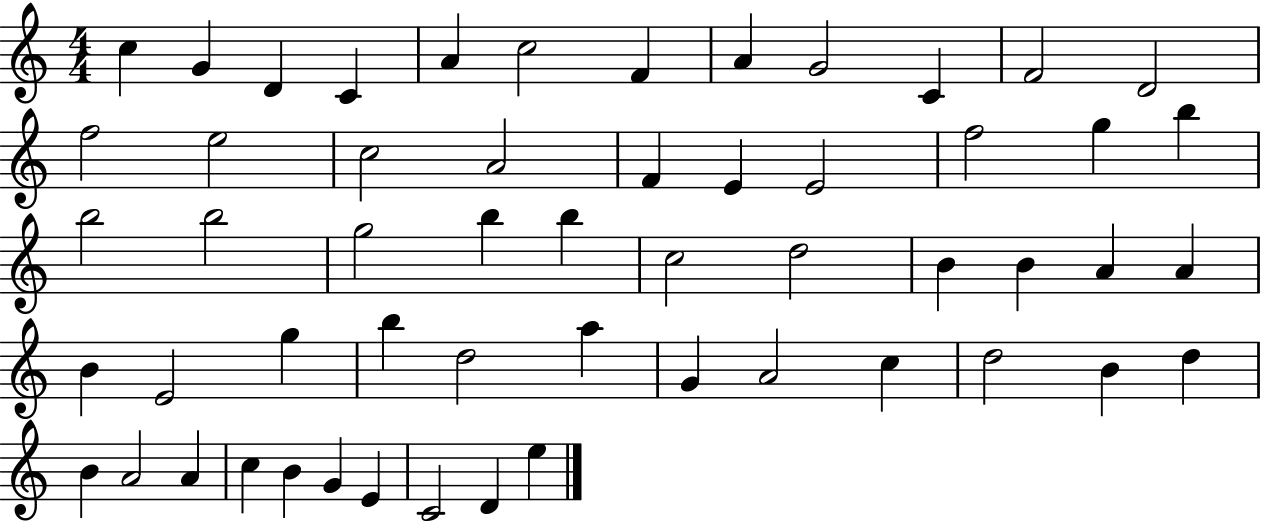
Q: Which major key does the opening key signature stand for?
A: C major